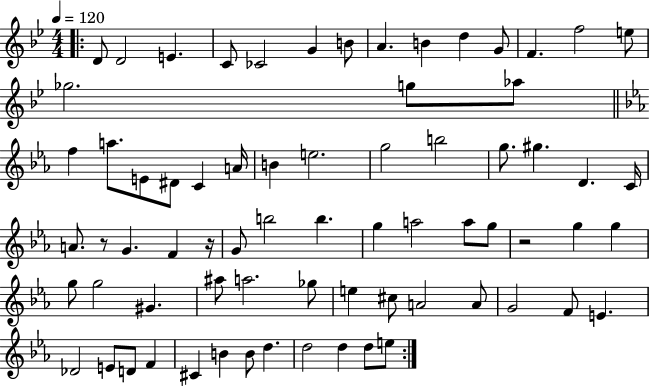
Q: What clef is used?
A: treble